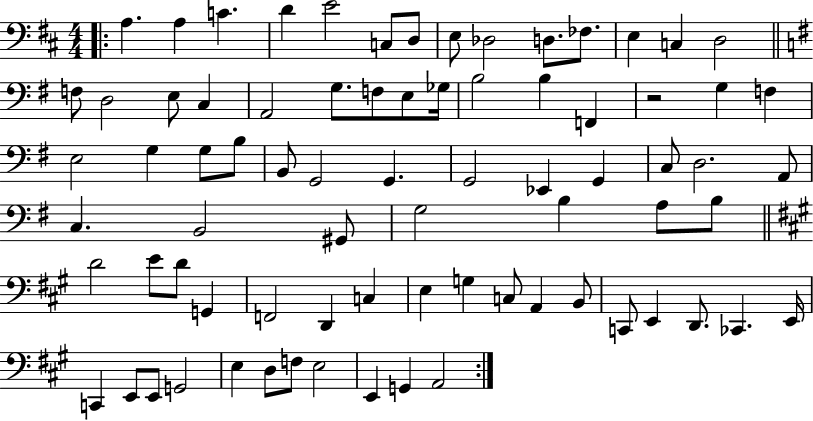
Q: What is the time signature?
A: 4/4